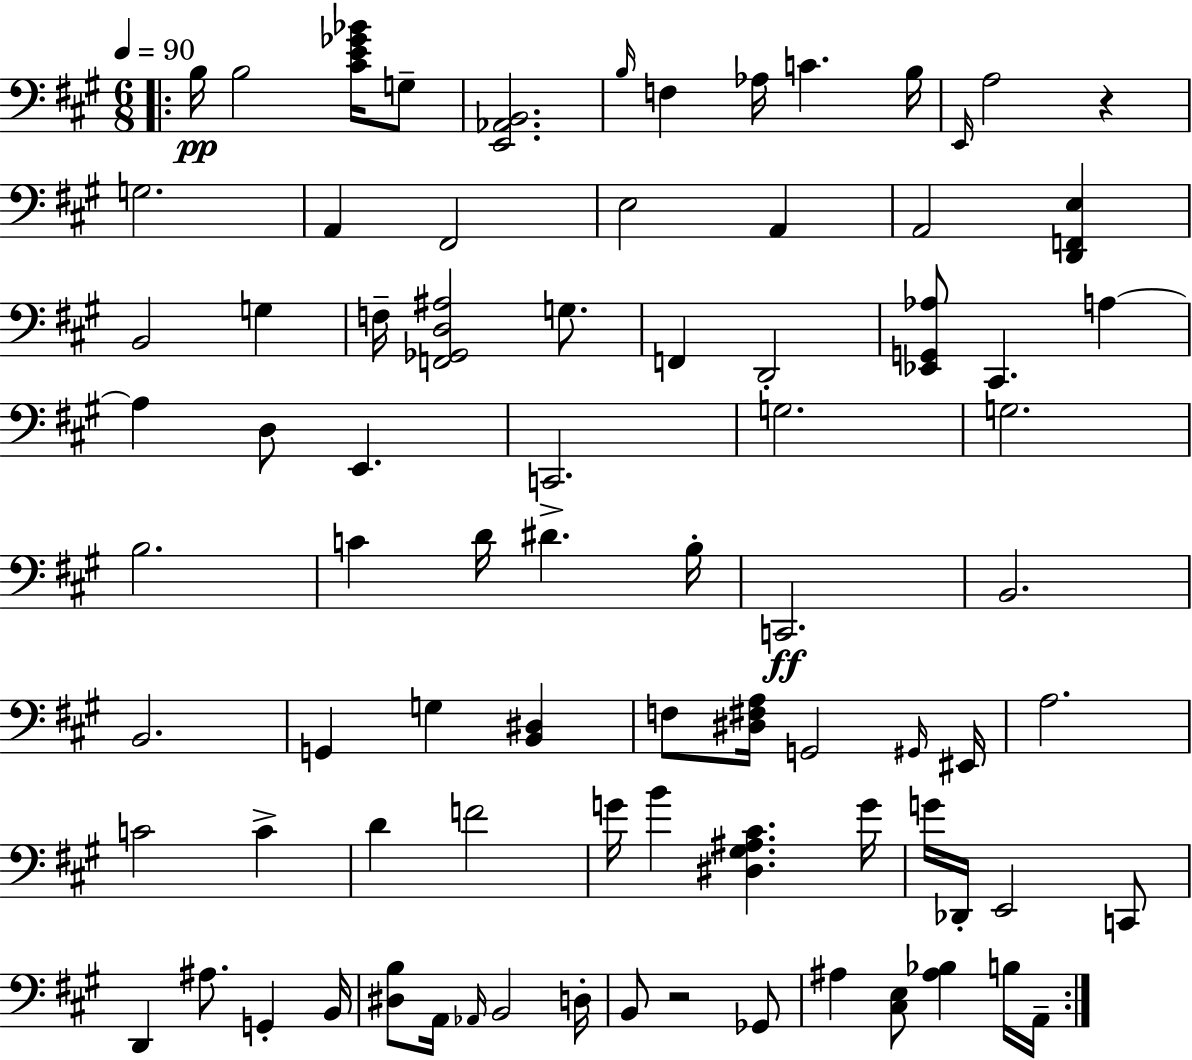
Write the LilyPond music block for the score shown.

{
  \clef bass
  \numericTimeSignature
  \time 6/8
  \key a \major
  \tempo 4 = 90
  \repeat volta 2 { \bar ".|:" b16\pp b2 <cis' e' ges' bes'>16 g8-- | <e, aes, b,>2. | \grace { b16 } f4 aes16 c'4. b16 | \grace { e,16 } a2 r4 | \break g2. | a,4 fis,2 | e2 a,4 | a,2 <d, f, e>4 | \break b,2 g4 | f16-- <f, ges, d ais>2 g8. | f,4 d,2-. | <ees, g, aes>8 cis,4. a4~ | \break a4 d8 e,4. | c,2.-> | g2. | g2. | \break b2. | c'4 d'16 dis'4. b16-. | c,2.\ff | b,2. | \break b,2. | g,4 g4 <b, dis>4 | f8 <dis fis a>16 g,2 \grace { gis,16 } eis,16 | a2. | \break c'2 c'4-> | d'4 f'2 | g'16 b'4 <dis gis ais cis'>4. g'16 | g'16 des,16-. e,2 c,8 | \break d,4 ais8. g,4-. b,16 | <dis b>8 a,16 \grace { aes,16 } b,2 d16-. | b,8 r2 ges,8 | ais4 <cis e>8 <ais bes>4 b16 a,16-- | \break }
}